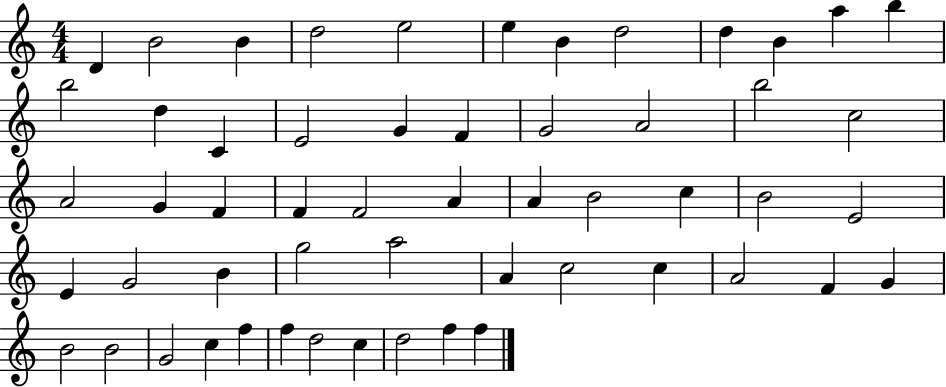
X:1
T:
M:4/4
L:1/8
K:C
D2 B4 B2 | d4 e4 | e2 B2 d4 | d2 B2 a2 b2 |
b4 d2 C2 | E4 G2 F2 | G4 A4 | b4 c4 |
A4 G2 F2 | F2 F4 A2 | A2 B4 c2 | B4 E4 |
E2 G4 B2 | g4 a4 | A2 c4 c2 | A4 F2 G2 |
B4 B4 | G4 c2 f2 | f2 d4 c2 | d4 f2 f2 |]